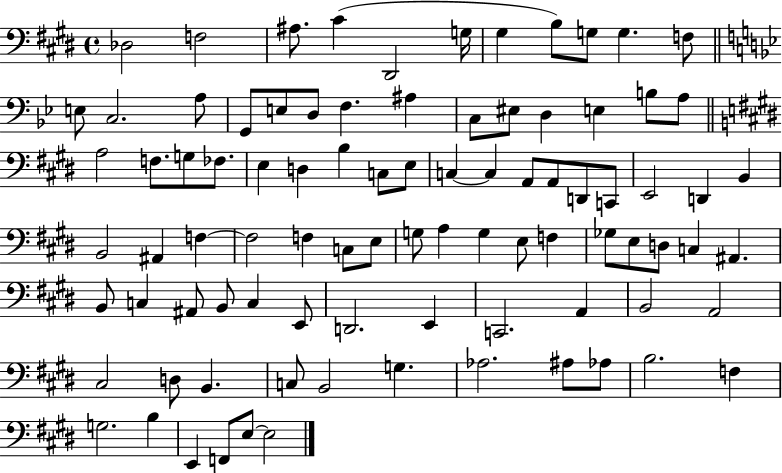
Db3/h F3/h A#3/e. C#4/q D#2/h G3/s G#3/q B3/e G3/e G3/q. F3/e E3/e C3/h. A3/e G2/e E3/e D3/e F3/q. A#3/q C3/e E#3/e D3/q E3/q B3/e A3/e A3/h F3/e. G3/e Fb3/e. E3/q D3/q B3/q C3/e E3/e C3/q C3/q A2/e A2/e D2/e C2/e E2/h D2/q B2/q B2/h A#2/q F3/q F3/h F3/q C3/e E3/e G3/e A3/q G3/q E3/e F3/q Gb3/e E3/e D3/e C3/q A#2/q. B2/e C3/q A#2/e B2/e C3/q E2/e D2/h. E2/q C2/h. A2/q B2/h A2/h C#3/h D3/e B2/q. C3/e B2/h G3/q. Ab3/h. A#3/e Ab3/e B3/h. F3/q G3/h. B3/q E2/q F2/e E3/e E3/h